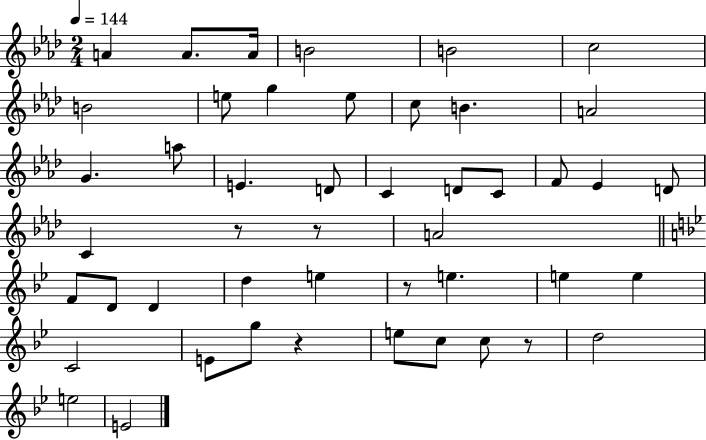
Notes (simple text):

A4/q A4/e. A4/s B4/h B4/h C5/h B4/h E5/e G5/q E5/e C5/e B4/q. A4/h G4/q. A5/e E4/q. D4/e C4/q D4/e C4/e F4/e Eb4/q D4/e C4/q R/e R/e A4/h F4/e D4/e D4/q D5/q E5/q R/e E5/q. E5/q E5/q C4/h E4/e G5/e R/q E5/e C5/e C5/e R/e D5/h E5/h E4/h